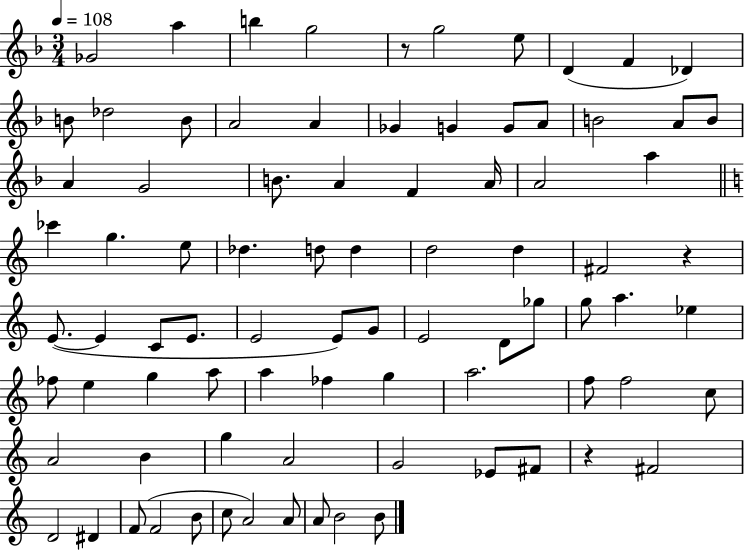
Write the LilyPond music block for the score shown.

{
  \clef treble
  \numericTimeSignature
  \time 3/4
  \key f \major
  \tempo 4 = 108
  ges'2 a''4 | b''4 g''2 | r8 g''2 e''8 | d'4( f'4 des'4) | \break b'8 des''2 b'8 | a'2 a'4 | ges'4 g'4 g'8 a'8 | b'2 a'8 b'8 | \break a'4 g'2 | b'8. a'4 f'4 a'16 | a'2 a''4 | \bar "||" \break \key c \major ces'''4 g''4. e''8 | des''4. d''8 d''4 | d''2 d''4 | fis'2 r4 | \break e'8.~( e'4 c'8 e'8. | e'2 e'8) g'8 | e'2 d'8 ges''8 | g''8 a''4. ees''4 | \break fes''8 e''4 g''4 a''8 | a''4 fes''4 g''4 | a''2. | f''8 f''2 c''8 | \break a'2 b'4 | g''4 a'2 | g'2 ees'8 fis'8 | r4 fis'2 | \break d'2 dis'4 | f'8( f'2 b'8 | c''8 a'2) a'8 | a'8 b'2 b'8 | \break \bar "|."
}